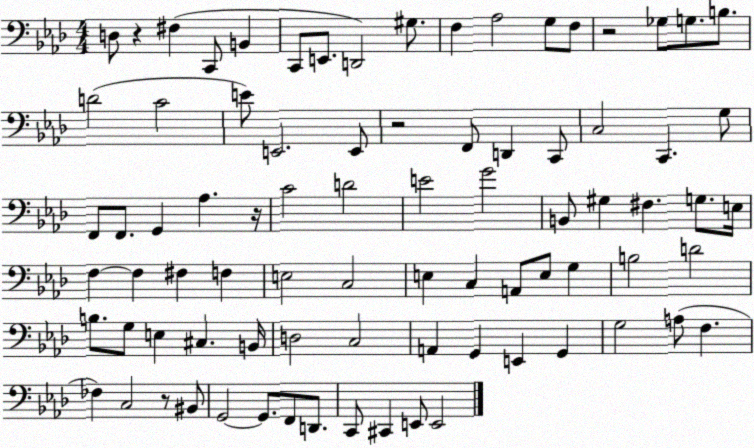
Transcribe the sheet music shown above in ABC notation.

X:1
T:
M:4/4
L:1/8
K:Ab clef=bass
=D, z2 (^F,2 C,, =B,,2 | C,, =E,,3/2 =D,,4) ^G,3/2 | F,2 A,4 G, F, | z4 _G, =G,3/2 =B,3/2 |
(=D4 C4 | =E) =E,,6 =E,, | z4 F,, =D,,2 C,, | C,4 C,,3 G, |
F,, F,,3/2 G,,2 A,3 z/2 | C4 =D4 | =E4 G4 | =B,, ^G,2 ^F,3 =G,3/2 =E,/2 |
F,2- F,2 ^F,2 =F,2 | =E,4 C,4 | =E,2 C,2 =A,, =E, G,2 | =B,4 =D4 |
=B,3/2 G, =E,2 ^C,3 =B,,/2 | =D,4 C,4 | =A,,2 G,,2 =E,,2 G,,2 | G,4 (=A, F,3 |
_F,2) C,4 z ^B,, | G,,4- G,,3/2 F,, =D,,3/2 | C,, ^C,,2 =E,, =E,,4 |]